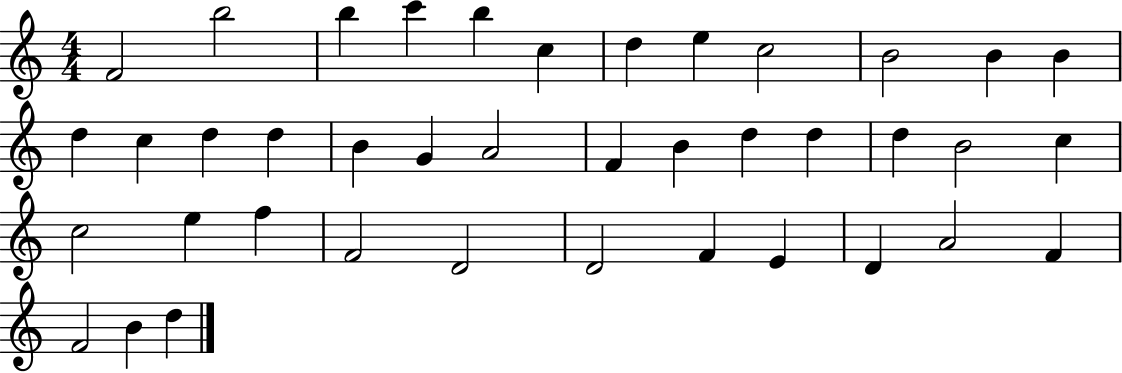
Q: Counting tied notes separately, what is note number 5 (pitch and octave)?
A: B5